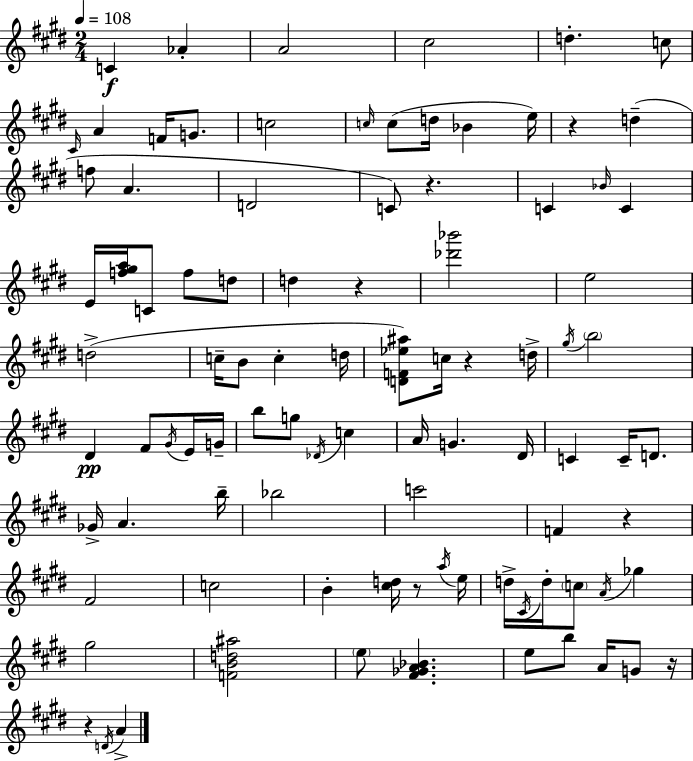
C4/q Ab4/q A4/h C#5/h D5/q. C5/e {C#4/s} A4/q F4/s G4/e. C5/h {C5/s} C5/e D5/s Bb4/q E5/s R/q D5/q F5/e A4/q. D4/h C4/e R/q. C4/q {Bb4/s} C4/q E4/s [F5,G#5,A5]/s C4/e F5/e D5/e D5/q R/q [Db6,Bb6]/h E5/h D5/h C5/s B4/e C5/q D5/s [D4,F4,Eb5,A#5]/e C5/s R/q D5/s {G#5/s} B5/h D#4/q F#4/e {G#4/s} E4/s G4/s B5/e G5/e {Db4/s} C5/q A4/s G4/q. D#4/s C4/q C4/s D4/e. Gb4/s A4/q. B5/s Bb5/h C6/h F4/q R/q F#4/h C5/h B4/q [C#5,D5]/s R/e {A5/s} E5/s D5/s {C#4/s} D5/s C5/e {A4/s} Gb5/q G#5/h [F4,B4,D5,A#5]/h E5/e [F#4,Gb4,A4,Bb4]/q. E5/e B5/e A4/s G4/e R/s R/q {D4/s} A4/q